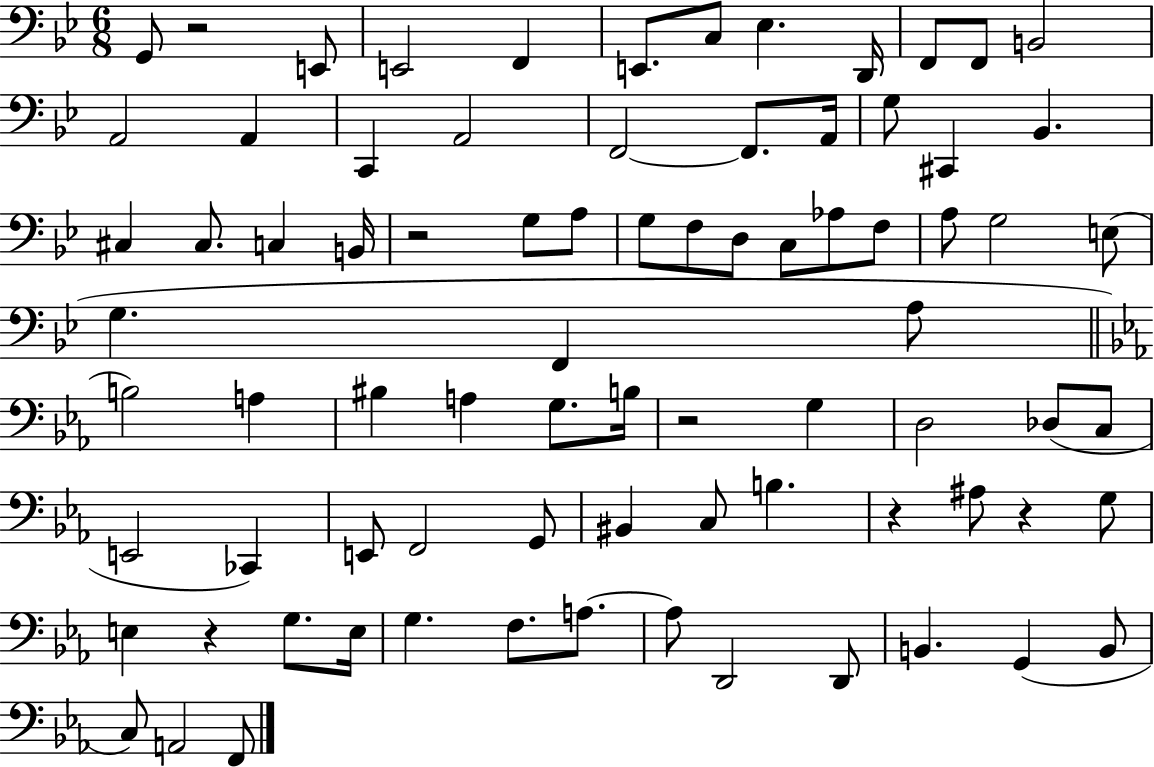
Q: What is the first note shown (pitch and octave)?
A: G2